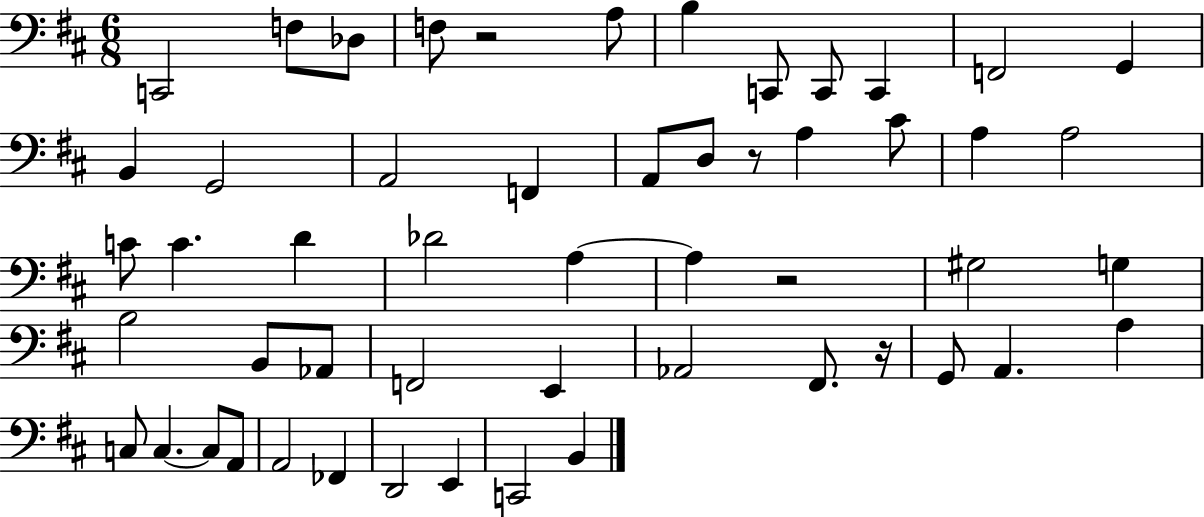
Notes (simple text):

C2/h F3/e Db3/e F3/e R/h A3/e B3/q C2/e C2/e C2/q F2/h G2/q B2/q G2/h A2/h F2/q A2/e D3/e R/e A3/q C#4/e A3/q A3/h C4/e C4/q. D4/q Db4/h A3/q A3/q R/h G#3/h G3/q B3/h B2/e Ab2/e F2/h E2/q Ab2/h F#2/e. R/s G2/e A2/q. A3/q C3/e C3/q. C3/e A2/e A2/h Fb2/q D2/h E2/q C2/h B2/q